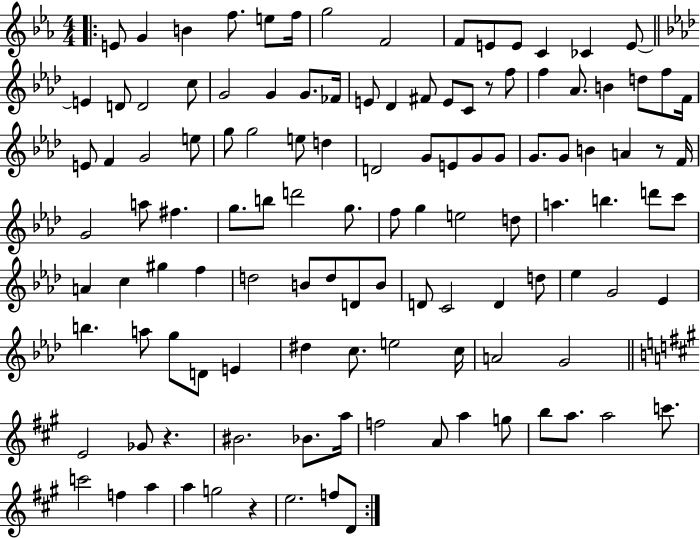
E4/e G4/q B4/q F5/e. E5/e F5/s G5/h F4/h F4/e E4/e E4/e C4/q Cb4/q E4/e E4/q D4/e D4/h C5/e G4/h G4/q G4/e. Fb4/s E4/e Db4/q F#4/e E4/e C4/e R/e F5/e F5/q Ab4/e. B4/q D5/e F5/e F4/s E4/e F4/q G4/h E5/e G5/e G5/h E5/e D5/q D4/h G4/e E4/e G4/e G4/e G4/e. G4/e B4/q A4/q R/e F4/s G4/h A5/e F#5/q. G5/e. B5/e D6/h G5/e. F5/e G5/q E5/h D5/e A5/q. B5/q. D6/e C6/e A4/q C5/q G#5/q F5/q D5/h B4/e D5/e D4/e B4/e D4/e C4/h D4/q D5/e Eb5/q G4/h Eb4/q B5/q. A5/e G5/e D4/e E4/q D#5/q C5/e. E5/h C5/s A4/h G4/h E4/h Gb4/e R/q. B#4/h. Bb4/e. A5/s F5/h A4/e A5/q G5/e B5/e A5/e. A5/h C6/e. C6/h F5/q A5/q A5/q G5/h R/q E5/h. F5/e D4/e